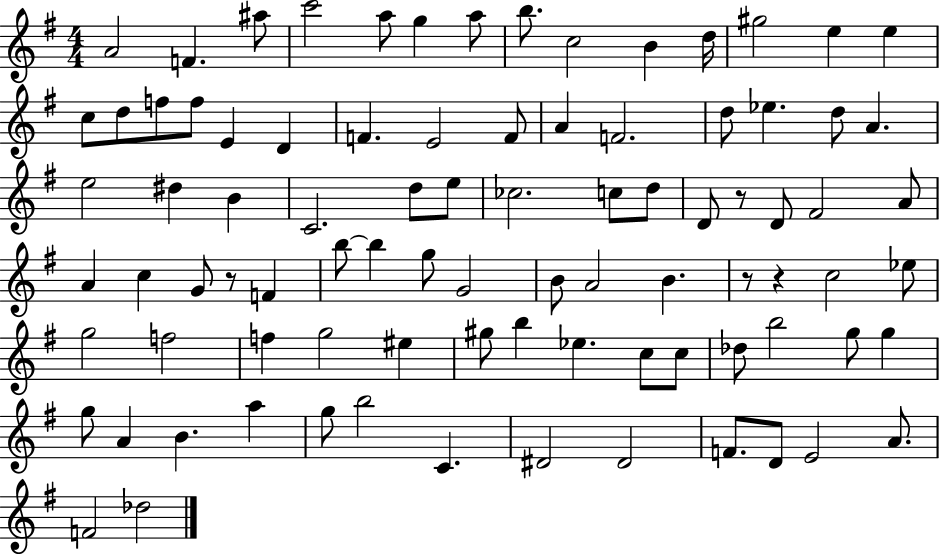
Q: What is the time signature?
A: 4/4